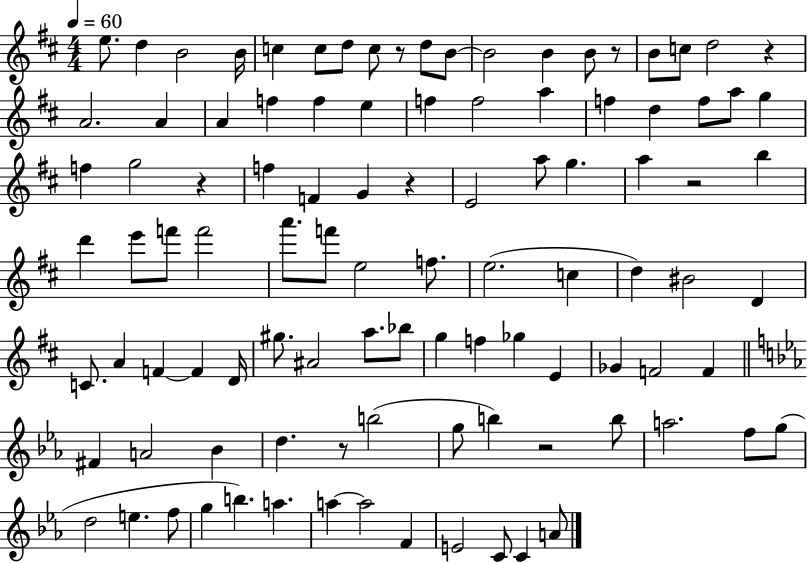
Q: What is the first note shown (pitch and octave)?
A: E5